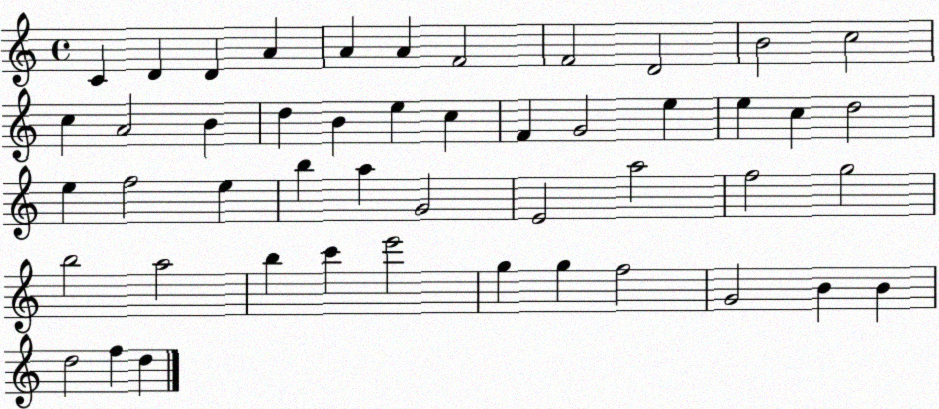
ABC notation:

X:1
T:
M:C
L:1/8
K:C
C2 D2 D2 A2 | A2 A2 F4 | F4 D4 | B4 c4 |
c2 A4 B2 | d2 B2 e2 c2 | F2 G4 e2 | e2 c2 d4 |
e2 f4 e2 | b2 a2 G4 | E4 a4 | f4 g4 |
b4 a4 | b2 c'2 e'4 | g2 g2 f4 | G4 B2 B2 |
d4 f2 d2 |]